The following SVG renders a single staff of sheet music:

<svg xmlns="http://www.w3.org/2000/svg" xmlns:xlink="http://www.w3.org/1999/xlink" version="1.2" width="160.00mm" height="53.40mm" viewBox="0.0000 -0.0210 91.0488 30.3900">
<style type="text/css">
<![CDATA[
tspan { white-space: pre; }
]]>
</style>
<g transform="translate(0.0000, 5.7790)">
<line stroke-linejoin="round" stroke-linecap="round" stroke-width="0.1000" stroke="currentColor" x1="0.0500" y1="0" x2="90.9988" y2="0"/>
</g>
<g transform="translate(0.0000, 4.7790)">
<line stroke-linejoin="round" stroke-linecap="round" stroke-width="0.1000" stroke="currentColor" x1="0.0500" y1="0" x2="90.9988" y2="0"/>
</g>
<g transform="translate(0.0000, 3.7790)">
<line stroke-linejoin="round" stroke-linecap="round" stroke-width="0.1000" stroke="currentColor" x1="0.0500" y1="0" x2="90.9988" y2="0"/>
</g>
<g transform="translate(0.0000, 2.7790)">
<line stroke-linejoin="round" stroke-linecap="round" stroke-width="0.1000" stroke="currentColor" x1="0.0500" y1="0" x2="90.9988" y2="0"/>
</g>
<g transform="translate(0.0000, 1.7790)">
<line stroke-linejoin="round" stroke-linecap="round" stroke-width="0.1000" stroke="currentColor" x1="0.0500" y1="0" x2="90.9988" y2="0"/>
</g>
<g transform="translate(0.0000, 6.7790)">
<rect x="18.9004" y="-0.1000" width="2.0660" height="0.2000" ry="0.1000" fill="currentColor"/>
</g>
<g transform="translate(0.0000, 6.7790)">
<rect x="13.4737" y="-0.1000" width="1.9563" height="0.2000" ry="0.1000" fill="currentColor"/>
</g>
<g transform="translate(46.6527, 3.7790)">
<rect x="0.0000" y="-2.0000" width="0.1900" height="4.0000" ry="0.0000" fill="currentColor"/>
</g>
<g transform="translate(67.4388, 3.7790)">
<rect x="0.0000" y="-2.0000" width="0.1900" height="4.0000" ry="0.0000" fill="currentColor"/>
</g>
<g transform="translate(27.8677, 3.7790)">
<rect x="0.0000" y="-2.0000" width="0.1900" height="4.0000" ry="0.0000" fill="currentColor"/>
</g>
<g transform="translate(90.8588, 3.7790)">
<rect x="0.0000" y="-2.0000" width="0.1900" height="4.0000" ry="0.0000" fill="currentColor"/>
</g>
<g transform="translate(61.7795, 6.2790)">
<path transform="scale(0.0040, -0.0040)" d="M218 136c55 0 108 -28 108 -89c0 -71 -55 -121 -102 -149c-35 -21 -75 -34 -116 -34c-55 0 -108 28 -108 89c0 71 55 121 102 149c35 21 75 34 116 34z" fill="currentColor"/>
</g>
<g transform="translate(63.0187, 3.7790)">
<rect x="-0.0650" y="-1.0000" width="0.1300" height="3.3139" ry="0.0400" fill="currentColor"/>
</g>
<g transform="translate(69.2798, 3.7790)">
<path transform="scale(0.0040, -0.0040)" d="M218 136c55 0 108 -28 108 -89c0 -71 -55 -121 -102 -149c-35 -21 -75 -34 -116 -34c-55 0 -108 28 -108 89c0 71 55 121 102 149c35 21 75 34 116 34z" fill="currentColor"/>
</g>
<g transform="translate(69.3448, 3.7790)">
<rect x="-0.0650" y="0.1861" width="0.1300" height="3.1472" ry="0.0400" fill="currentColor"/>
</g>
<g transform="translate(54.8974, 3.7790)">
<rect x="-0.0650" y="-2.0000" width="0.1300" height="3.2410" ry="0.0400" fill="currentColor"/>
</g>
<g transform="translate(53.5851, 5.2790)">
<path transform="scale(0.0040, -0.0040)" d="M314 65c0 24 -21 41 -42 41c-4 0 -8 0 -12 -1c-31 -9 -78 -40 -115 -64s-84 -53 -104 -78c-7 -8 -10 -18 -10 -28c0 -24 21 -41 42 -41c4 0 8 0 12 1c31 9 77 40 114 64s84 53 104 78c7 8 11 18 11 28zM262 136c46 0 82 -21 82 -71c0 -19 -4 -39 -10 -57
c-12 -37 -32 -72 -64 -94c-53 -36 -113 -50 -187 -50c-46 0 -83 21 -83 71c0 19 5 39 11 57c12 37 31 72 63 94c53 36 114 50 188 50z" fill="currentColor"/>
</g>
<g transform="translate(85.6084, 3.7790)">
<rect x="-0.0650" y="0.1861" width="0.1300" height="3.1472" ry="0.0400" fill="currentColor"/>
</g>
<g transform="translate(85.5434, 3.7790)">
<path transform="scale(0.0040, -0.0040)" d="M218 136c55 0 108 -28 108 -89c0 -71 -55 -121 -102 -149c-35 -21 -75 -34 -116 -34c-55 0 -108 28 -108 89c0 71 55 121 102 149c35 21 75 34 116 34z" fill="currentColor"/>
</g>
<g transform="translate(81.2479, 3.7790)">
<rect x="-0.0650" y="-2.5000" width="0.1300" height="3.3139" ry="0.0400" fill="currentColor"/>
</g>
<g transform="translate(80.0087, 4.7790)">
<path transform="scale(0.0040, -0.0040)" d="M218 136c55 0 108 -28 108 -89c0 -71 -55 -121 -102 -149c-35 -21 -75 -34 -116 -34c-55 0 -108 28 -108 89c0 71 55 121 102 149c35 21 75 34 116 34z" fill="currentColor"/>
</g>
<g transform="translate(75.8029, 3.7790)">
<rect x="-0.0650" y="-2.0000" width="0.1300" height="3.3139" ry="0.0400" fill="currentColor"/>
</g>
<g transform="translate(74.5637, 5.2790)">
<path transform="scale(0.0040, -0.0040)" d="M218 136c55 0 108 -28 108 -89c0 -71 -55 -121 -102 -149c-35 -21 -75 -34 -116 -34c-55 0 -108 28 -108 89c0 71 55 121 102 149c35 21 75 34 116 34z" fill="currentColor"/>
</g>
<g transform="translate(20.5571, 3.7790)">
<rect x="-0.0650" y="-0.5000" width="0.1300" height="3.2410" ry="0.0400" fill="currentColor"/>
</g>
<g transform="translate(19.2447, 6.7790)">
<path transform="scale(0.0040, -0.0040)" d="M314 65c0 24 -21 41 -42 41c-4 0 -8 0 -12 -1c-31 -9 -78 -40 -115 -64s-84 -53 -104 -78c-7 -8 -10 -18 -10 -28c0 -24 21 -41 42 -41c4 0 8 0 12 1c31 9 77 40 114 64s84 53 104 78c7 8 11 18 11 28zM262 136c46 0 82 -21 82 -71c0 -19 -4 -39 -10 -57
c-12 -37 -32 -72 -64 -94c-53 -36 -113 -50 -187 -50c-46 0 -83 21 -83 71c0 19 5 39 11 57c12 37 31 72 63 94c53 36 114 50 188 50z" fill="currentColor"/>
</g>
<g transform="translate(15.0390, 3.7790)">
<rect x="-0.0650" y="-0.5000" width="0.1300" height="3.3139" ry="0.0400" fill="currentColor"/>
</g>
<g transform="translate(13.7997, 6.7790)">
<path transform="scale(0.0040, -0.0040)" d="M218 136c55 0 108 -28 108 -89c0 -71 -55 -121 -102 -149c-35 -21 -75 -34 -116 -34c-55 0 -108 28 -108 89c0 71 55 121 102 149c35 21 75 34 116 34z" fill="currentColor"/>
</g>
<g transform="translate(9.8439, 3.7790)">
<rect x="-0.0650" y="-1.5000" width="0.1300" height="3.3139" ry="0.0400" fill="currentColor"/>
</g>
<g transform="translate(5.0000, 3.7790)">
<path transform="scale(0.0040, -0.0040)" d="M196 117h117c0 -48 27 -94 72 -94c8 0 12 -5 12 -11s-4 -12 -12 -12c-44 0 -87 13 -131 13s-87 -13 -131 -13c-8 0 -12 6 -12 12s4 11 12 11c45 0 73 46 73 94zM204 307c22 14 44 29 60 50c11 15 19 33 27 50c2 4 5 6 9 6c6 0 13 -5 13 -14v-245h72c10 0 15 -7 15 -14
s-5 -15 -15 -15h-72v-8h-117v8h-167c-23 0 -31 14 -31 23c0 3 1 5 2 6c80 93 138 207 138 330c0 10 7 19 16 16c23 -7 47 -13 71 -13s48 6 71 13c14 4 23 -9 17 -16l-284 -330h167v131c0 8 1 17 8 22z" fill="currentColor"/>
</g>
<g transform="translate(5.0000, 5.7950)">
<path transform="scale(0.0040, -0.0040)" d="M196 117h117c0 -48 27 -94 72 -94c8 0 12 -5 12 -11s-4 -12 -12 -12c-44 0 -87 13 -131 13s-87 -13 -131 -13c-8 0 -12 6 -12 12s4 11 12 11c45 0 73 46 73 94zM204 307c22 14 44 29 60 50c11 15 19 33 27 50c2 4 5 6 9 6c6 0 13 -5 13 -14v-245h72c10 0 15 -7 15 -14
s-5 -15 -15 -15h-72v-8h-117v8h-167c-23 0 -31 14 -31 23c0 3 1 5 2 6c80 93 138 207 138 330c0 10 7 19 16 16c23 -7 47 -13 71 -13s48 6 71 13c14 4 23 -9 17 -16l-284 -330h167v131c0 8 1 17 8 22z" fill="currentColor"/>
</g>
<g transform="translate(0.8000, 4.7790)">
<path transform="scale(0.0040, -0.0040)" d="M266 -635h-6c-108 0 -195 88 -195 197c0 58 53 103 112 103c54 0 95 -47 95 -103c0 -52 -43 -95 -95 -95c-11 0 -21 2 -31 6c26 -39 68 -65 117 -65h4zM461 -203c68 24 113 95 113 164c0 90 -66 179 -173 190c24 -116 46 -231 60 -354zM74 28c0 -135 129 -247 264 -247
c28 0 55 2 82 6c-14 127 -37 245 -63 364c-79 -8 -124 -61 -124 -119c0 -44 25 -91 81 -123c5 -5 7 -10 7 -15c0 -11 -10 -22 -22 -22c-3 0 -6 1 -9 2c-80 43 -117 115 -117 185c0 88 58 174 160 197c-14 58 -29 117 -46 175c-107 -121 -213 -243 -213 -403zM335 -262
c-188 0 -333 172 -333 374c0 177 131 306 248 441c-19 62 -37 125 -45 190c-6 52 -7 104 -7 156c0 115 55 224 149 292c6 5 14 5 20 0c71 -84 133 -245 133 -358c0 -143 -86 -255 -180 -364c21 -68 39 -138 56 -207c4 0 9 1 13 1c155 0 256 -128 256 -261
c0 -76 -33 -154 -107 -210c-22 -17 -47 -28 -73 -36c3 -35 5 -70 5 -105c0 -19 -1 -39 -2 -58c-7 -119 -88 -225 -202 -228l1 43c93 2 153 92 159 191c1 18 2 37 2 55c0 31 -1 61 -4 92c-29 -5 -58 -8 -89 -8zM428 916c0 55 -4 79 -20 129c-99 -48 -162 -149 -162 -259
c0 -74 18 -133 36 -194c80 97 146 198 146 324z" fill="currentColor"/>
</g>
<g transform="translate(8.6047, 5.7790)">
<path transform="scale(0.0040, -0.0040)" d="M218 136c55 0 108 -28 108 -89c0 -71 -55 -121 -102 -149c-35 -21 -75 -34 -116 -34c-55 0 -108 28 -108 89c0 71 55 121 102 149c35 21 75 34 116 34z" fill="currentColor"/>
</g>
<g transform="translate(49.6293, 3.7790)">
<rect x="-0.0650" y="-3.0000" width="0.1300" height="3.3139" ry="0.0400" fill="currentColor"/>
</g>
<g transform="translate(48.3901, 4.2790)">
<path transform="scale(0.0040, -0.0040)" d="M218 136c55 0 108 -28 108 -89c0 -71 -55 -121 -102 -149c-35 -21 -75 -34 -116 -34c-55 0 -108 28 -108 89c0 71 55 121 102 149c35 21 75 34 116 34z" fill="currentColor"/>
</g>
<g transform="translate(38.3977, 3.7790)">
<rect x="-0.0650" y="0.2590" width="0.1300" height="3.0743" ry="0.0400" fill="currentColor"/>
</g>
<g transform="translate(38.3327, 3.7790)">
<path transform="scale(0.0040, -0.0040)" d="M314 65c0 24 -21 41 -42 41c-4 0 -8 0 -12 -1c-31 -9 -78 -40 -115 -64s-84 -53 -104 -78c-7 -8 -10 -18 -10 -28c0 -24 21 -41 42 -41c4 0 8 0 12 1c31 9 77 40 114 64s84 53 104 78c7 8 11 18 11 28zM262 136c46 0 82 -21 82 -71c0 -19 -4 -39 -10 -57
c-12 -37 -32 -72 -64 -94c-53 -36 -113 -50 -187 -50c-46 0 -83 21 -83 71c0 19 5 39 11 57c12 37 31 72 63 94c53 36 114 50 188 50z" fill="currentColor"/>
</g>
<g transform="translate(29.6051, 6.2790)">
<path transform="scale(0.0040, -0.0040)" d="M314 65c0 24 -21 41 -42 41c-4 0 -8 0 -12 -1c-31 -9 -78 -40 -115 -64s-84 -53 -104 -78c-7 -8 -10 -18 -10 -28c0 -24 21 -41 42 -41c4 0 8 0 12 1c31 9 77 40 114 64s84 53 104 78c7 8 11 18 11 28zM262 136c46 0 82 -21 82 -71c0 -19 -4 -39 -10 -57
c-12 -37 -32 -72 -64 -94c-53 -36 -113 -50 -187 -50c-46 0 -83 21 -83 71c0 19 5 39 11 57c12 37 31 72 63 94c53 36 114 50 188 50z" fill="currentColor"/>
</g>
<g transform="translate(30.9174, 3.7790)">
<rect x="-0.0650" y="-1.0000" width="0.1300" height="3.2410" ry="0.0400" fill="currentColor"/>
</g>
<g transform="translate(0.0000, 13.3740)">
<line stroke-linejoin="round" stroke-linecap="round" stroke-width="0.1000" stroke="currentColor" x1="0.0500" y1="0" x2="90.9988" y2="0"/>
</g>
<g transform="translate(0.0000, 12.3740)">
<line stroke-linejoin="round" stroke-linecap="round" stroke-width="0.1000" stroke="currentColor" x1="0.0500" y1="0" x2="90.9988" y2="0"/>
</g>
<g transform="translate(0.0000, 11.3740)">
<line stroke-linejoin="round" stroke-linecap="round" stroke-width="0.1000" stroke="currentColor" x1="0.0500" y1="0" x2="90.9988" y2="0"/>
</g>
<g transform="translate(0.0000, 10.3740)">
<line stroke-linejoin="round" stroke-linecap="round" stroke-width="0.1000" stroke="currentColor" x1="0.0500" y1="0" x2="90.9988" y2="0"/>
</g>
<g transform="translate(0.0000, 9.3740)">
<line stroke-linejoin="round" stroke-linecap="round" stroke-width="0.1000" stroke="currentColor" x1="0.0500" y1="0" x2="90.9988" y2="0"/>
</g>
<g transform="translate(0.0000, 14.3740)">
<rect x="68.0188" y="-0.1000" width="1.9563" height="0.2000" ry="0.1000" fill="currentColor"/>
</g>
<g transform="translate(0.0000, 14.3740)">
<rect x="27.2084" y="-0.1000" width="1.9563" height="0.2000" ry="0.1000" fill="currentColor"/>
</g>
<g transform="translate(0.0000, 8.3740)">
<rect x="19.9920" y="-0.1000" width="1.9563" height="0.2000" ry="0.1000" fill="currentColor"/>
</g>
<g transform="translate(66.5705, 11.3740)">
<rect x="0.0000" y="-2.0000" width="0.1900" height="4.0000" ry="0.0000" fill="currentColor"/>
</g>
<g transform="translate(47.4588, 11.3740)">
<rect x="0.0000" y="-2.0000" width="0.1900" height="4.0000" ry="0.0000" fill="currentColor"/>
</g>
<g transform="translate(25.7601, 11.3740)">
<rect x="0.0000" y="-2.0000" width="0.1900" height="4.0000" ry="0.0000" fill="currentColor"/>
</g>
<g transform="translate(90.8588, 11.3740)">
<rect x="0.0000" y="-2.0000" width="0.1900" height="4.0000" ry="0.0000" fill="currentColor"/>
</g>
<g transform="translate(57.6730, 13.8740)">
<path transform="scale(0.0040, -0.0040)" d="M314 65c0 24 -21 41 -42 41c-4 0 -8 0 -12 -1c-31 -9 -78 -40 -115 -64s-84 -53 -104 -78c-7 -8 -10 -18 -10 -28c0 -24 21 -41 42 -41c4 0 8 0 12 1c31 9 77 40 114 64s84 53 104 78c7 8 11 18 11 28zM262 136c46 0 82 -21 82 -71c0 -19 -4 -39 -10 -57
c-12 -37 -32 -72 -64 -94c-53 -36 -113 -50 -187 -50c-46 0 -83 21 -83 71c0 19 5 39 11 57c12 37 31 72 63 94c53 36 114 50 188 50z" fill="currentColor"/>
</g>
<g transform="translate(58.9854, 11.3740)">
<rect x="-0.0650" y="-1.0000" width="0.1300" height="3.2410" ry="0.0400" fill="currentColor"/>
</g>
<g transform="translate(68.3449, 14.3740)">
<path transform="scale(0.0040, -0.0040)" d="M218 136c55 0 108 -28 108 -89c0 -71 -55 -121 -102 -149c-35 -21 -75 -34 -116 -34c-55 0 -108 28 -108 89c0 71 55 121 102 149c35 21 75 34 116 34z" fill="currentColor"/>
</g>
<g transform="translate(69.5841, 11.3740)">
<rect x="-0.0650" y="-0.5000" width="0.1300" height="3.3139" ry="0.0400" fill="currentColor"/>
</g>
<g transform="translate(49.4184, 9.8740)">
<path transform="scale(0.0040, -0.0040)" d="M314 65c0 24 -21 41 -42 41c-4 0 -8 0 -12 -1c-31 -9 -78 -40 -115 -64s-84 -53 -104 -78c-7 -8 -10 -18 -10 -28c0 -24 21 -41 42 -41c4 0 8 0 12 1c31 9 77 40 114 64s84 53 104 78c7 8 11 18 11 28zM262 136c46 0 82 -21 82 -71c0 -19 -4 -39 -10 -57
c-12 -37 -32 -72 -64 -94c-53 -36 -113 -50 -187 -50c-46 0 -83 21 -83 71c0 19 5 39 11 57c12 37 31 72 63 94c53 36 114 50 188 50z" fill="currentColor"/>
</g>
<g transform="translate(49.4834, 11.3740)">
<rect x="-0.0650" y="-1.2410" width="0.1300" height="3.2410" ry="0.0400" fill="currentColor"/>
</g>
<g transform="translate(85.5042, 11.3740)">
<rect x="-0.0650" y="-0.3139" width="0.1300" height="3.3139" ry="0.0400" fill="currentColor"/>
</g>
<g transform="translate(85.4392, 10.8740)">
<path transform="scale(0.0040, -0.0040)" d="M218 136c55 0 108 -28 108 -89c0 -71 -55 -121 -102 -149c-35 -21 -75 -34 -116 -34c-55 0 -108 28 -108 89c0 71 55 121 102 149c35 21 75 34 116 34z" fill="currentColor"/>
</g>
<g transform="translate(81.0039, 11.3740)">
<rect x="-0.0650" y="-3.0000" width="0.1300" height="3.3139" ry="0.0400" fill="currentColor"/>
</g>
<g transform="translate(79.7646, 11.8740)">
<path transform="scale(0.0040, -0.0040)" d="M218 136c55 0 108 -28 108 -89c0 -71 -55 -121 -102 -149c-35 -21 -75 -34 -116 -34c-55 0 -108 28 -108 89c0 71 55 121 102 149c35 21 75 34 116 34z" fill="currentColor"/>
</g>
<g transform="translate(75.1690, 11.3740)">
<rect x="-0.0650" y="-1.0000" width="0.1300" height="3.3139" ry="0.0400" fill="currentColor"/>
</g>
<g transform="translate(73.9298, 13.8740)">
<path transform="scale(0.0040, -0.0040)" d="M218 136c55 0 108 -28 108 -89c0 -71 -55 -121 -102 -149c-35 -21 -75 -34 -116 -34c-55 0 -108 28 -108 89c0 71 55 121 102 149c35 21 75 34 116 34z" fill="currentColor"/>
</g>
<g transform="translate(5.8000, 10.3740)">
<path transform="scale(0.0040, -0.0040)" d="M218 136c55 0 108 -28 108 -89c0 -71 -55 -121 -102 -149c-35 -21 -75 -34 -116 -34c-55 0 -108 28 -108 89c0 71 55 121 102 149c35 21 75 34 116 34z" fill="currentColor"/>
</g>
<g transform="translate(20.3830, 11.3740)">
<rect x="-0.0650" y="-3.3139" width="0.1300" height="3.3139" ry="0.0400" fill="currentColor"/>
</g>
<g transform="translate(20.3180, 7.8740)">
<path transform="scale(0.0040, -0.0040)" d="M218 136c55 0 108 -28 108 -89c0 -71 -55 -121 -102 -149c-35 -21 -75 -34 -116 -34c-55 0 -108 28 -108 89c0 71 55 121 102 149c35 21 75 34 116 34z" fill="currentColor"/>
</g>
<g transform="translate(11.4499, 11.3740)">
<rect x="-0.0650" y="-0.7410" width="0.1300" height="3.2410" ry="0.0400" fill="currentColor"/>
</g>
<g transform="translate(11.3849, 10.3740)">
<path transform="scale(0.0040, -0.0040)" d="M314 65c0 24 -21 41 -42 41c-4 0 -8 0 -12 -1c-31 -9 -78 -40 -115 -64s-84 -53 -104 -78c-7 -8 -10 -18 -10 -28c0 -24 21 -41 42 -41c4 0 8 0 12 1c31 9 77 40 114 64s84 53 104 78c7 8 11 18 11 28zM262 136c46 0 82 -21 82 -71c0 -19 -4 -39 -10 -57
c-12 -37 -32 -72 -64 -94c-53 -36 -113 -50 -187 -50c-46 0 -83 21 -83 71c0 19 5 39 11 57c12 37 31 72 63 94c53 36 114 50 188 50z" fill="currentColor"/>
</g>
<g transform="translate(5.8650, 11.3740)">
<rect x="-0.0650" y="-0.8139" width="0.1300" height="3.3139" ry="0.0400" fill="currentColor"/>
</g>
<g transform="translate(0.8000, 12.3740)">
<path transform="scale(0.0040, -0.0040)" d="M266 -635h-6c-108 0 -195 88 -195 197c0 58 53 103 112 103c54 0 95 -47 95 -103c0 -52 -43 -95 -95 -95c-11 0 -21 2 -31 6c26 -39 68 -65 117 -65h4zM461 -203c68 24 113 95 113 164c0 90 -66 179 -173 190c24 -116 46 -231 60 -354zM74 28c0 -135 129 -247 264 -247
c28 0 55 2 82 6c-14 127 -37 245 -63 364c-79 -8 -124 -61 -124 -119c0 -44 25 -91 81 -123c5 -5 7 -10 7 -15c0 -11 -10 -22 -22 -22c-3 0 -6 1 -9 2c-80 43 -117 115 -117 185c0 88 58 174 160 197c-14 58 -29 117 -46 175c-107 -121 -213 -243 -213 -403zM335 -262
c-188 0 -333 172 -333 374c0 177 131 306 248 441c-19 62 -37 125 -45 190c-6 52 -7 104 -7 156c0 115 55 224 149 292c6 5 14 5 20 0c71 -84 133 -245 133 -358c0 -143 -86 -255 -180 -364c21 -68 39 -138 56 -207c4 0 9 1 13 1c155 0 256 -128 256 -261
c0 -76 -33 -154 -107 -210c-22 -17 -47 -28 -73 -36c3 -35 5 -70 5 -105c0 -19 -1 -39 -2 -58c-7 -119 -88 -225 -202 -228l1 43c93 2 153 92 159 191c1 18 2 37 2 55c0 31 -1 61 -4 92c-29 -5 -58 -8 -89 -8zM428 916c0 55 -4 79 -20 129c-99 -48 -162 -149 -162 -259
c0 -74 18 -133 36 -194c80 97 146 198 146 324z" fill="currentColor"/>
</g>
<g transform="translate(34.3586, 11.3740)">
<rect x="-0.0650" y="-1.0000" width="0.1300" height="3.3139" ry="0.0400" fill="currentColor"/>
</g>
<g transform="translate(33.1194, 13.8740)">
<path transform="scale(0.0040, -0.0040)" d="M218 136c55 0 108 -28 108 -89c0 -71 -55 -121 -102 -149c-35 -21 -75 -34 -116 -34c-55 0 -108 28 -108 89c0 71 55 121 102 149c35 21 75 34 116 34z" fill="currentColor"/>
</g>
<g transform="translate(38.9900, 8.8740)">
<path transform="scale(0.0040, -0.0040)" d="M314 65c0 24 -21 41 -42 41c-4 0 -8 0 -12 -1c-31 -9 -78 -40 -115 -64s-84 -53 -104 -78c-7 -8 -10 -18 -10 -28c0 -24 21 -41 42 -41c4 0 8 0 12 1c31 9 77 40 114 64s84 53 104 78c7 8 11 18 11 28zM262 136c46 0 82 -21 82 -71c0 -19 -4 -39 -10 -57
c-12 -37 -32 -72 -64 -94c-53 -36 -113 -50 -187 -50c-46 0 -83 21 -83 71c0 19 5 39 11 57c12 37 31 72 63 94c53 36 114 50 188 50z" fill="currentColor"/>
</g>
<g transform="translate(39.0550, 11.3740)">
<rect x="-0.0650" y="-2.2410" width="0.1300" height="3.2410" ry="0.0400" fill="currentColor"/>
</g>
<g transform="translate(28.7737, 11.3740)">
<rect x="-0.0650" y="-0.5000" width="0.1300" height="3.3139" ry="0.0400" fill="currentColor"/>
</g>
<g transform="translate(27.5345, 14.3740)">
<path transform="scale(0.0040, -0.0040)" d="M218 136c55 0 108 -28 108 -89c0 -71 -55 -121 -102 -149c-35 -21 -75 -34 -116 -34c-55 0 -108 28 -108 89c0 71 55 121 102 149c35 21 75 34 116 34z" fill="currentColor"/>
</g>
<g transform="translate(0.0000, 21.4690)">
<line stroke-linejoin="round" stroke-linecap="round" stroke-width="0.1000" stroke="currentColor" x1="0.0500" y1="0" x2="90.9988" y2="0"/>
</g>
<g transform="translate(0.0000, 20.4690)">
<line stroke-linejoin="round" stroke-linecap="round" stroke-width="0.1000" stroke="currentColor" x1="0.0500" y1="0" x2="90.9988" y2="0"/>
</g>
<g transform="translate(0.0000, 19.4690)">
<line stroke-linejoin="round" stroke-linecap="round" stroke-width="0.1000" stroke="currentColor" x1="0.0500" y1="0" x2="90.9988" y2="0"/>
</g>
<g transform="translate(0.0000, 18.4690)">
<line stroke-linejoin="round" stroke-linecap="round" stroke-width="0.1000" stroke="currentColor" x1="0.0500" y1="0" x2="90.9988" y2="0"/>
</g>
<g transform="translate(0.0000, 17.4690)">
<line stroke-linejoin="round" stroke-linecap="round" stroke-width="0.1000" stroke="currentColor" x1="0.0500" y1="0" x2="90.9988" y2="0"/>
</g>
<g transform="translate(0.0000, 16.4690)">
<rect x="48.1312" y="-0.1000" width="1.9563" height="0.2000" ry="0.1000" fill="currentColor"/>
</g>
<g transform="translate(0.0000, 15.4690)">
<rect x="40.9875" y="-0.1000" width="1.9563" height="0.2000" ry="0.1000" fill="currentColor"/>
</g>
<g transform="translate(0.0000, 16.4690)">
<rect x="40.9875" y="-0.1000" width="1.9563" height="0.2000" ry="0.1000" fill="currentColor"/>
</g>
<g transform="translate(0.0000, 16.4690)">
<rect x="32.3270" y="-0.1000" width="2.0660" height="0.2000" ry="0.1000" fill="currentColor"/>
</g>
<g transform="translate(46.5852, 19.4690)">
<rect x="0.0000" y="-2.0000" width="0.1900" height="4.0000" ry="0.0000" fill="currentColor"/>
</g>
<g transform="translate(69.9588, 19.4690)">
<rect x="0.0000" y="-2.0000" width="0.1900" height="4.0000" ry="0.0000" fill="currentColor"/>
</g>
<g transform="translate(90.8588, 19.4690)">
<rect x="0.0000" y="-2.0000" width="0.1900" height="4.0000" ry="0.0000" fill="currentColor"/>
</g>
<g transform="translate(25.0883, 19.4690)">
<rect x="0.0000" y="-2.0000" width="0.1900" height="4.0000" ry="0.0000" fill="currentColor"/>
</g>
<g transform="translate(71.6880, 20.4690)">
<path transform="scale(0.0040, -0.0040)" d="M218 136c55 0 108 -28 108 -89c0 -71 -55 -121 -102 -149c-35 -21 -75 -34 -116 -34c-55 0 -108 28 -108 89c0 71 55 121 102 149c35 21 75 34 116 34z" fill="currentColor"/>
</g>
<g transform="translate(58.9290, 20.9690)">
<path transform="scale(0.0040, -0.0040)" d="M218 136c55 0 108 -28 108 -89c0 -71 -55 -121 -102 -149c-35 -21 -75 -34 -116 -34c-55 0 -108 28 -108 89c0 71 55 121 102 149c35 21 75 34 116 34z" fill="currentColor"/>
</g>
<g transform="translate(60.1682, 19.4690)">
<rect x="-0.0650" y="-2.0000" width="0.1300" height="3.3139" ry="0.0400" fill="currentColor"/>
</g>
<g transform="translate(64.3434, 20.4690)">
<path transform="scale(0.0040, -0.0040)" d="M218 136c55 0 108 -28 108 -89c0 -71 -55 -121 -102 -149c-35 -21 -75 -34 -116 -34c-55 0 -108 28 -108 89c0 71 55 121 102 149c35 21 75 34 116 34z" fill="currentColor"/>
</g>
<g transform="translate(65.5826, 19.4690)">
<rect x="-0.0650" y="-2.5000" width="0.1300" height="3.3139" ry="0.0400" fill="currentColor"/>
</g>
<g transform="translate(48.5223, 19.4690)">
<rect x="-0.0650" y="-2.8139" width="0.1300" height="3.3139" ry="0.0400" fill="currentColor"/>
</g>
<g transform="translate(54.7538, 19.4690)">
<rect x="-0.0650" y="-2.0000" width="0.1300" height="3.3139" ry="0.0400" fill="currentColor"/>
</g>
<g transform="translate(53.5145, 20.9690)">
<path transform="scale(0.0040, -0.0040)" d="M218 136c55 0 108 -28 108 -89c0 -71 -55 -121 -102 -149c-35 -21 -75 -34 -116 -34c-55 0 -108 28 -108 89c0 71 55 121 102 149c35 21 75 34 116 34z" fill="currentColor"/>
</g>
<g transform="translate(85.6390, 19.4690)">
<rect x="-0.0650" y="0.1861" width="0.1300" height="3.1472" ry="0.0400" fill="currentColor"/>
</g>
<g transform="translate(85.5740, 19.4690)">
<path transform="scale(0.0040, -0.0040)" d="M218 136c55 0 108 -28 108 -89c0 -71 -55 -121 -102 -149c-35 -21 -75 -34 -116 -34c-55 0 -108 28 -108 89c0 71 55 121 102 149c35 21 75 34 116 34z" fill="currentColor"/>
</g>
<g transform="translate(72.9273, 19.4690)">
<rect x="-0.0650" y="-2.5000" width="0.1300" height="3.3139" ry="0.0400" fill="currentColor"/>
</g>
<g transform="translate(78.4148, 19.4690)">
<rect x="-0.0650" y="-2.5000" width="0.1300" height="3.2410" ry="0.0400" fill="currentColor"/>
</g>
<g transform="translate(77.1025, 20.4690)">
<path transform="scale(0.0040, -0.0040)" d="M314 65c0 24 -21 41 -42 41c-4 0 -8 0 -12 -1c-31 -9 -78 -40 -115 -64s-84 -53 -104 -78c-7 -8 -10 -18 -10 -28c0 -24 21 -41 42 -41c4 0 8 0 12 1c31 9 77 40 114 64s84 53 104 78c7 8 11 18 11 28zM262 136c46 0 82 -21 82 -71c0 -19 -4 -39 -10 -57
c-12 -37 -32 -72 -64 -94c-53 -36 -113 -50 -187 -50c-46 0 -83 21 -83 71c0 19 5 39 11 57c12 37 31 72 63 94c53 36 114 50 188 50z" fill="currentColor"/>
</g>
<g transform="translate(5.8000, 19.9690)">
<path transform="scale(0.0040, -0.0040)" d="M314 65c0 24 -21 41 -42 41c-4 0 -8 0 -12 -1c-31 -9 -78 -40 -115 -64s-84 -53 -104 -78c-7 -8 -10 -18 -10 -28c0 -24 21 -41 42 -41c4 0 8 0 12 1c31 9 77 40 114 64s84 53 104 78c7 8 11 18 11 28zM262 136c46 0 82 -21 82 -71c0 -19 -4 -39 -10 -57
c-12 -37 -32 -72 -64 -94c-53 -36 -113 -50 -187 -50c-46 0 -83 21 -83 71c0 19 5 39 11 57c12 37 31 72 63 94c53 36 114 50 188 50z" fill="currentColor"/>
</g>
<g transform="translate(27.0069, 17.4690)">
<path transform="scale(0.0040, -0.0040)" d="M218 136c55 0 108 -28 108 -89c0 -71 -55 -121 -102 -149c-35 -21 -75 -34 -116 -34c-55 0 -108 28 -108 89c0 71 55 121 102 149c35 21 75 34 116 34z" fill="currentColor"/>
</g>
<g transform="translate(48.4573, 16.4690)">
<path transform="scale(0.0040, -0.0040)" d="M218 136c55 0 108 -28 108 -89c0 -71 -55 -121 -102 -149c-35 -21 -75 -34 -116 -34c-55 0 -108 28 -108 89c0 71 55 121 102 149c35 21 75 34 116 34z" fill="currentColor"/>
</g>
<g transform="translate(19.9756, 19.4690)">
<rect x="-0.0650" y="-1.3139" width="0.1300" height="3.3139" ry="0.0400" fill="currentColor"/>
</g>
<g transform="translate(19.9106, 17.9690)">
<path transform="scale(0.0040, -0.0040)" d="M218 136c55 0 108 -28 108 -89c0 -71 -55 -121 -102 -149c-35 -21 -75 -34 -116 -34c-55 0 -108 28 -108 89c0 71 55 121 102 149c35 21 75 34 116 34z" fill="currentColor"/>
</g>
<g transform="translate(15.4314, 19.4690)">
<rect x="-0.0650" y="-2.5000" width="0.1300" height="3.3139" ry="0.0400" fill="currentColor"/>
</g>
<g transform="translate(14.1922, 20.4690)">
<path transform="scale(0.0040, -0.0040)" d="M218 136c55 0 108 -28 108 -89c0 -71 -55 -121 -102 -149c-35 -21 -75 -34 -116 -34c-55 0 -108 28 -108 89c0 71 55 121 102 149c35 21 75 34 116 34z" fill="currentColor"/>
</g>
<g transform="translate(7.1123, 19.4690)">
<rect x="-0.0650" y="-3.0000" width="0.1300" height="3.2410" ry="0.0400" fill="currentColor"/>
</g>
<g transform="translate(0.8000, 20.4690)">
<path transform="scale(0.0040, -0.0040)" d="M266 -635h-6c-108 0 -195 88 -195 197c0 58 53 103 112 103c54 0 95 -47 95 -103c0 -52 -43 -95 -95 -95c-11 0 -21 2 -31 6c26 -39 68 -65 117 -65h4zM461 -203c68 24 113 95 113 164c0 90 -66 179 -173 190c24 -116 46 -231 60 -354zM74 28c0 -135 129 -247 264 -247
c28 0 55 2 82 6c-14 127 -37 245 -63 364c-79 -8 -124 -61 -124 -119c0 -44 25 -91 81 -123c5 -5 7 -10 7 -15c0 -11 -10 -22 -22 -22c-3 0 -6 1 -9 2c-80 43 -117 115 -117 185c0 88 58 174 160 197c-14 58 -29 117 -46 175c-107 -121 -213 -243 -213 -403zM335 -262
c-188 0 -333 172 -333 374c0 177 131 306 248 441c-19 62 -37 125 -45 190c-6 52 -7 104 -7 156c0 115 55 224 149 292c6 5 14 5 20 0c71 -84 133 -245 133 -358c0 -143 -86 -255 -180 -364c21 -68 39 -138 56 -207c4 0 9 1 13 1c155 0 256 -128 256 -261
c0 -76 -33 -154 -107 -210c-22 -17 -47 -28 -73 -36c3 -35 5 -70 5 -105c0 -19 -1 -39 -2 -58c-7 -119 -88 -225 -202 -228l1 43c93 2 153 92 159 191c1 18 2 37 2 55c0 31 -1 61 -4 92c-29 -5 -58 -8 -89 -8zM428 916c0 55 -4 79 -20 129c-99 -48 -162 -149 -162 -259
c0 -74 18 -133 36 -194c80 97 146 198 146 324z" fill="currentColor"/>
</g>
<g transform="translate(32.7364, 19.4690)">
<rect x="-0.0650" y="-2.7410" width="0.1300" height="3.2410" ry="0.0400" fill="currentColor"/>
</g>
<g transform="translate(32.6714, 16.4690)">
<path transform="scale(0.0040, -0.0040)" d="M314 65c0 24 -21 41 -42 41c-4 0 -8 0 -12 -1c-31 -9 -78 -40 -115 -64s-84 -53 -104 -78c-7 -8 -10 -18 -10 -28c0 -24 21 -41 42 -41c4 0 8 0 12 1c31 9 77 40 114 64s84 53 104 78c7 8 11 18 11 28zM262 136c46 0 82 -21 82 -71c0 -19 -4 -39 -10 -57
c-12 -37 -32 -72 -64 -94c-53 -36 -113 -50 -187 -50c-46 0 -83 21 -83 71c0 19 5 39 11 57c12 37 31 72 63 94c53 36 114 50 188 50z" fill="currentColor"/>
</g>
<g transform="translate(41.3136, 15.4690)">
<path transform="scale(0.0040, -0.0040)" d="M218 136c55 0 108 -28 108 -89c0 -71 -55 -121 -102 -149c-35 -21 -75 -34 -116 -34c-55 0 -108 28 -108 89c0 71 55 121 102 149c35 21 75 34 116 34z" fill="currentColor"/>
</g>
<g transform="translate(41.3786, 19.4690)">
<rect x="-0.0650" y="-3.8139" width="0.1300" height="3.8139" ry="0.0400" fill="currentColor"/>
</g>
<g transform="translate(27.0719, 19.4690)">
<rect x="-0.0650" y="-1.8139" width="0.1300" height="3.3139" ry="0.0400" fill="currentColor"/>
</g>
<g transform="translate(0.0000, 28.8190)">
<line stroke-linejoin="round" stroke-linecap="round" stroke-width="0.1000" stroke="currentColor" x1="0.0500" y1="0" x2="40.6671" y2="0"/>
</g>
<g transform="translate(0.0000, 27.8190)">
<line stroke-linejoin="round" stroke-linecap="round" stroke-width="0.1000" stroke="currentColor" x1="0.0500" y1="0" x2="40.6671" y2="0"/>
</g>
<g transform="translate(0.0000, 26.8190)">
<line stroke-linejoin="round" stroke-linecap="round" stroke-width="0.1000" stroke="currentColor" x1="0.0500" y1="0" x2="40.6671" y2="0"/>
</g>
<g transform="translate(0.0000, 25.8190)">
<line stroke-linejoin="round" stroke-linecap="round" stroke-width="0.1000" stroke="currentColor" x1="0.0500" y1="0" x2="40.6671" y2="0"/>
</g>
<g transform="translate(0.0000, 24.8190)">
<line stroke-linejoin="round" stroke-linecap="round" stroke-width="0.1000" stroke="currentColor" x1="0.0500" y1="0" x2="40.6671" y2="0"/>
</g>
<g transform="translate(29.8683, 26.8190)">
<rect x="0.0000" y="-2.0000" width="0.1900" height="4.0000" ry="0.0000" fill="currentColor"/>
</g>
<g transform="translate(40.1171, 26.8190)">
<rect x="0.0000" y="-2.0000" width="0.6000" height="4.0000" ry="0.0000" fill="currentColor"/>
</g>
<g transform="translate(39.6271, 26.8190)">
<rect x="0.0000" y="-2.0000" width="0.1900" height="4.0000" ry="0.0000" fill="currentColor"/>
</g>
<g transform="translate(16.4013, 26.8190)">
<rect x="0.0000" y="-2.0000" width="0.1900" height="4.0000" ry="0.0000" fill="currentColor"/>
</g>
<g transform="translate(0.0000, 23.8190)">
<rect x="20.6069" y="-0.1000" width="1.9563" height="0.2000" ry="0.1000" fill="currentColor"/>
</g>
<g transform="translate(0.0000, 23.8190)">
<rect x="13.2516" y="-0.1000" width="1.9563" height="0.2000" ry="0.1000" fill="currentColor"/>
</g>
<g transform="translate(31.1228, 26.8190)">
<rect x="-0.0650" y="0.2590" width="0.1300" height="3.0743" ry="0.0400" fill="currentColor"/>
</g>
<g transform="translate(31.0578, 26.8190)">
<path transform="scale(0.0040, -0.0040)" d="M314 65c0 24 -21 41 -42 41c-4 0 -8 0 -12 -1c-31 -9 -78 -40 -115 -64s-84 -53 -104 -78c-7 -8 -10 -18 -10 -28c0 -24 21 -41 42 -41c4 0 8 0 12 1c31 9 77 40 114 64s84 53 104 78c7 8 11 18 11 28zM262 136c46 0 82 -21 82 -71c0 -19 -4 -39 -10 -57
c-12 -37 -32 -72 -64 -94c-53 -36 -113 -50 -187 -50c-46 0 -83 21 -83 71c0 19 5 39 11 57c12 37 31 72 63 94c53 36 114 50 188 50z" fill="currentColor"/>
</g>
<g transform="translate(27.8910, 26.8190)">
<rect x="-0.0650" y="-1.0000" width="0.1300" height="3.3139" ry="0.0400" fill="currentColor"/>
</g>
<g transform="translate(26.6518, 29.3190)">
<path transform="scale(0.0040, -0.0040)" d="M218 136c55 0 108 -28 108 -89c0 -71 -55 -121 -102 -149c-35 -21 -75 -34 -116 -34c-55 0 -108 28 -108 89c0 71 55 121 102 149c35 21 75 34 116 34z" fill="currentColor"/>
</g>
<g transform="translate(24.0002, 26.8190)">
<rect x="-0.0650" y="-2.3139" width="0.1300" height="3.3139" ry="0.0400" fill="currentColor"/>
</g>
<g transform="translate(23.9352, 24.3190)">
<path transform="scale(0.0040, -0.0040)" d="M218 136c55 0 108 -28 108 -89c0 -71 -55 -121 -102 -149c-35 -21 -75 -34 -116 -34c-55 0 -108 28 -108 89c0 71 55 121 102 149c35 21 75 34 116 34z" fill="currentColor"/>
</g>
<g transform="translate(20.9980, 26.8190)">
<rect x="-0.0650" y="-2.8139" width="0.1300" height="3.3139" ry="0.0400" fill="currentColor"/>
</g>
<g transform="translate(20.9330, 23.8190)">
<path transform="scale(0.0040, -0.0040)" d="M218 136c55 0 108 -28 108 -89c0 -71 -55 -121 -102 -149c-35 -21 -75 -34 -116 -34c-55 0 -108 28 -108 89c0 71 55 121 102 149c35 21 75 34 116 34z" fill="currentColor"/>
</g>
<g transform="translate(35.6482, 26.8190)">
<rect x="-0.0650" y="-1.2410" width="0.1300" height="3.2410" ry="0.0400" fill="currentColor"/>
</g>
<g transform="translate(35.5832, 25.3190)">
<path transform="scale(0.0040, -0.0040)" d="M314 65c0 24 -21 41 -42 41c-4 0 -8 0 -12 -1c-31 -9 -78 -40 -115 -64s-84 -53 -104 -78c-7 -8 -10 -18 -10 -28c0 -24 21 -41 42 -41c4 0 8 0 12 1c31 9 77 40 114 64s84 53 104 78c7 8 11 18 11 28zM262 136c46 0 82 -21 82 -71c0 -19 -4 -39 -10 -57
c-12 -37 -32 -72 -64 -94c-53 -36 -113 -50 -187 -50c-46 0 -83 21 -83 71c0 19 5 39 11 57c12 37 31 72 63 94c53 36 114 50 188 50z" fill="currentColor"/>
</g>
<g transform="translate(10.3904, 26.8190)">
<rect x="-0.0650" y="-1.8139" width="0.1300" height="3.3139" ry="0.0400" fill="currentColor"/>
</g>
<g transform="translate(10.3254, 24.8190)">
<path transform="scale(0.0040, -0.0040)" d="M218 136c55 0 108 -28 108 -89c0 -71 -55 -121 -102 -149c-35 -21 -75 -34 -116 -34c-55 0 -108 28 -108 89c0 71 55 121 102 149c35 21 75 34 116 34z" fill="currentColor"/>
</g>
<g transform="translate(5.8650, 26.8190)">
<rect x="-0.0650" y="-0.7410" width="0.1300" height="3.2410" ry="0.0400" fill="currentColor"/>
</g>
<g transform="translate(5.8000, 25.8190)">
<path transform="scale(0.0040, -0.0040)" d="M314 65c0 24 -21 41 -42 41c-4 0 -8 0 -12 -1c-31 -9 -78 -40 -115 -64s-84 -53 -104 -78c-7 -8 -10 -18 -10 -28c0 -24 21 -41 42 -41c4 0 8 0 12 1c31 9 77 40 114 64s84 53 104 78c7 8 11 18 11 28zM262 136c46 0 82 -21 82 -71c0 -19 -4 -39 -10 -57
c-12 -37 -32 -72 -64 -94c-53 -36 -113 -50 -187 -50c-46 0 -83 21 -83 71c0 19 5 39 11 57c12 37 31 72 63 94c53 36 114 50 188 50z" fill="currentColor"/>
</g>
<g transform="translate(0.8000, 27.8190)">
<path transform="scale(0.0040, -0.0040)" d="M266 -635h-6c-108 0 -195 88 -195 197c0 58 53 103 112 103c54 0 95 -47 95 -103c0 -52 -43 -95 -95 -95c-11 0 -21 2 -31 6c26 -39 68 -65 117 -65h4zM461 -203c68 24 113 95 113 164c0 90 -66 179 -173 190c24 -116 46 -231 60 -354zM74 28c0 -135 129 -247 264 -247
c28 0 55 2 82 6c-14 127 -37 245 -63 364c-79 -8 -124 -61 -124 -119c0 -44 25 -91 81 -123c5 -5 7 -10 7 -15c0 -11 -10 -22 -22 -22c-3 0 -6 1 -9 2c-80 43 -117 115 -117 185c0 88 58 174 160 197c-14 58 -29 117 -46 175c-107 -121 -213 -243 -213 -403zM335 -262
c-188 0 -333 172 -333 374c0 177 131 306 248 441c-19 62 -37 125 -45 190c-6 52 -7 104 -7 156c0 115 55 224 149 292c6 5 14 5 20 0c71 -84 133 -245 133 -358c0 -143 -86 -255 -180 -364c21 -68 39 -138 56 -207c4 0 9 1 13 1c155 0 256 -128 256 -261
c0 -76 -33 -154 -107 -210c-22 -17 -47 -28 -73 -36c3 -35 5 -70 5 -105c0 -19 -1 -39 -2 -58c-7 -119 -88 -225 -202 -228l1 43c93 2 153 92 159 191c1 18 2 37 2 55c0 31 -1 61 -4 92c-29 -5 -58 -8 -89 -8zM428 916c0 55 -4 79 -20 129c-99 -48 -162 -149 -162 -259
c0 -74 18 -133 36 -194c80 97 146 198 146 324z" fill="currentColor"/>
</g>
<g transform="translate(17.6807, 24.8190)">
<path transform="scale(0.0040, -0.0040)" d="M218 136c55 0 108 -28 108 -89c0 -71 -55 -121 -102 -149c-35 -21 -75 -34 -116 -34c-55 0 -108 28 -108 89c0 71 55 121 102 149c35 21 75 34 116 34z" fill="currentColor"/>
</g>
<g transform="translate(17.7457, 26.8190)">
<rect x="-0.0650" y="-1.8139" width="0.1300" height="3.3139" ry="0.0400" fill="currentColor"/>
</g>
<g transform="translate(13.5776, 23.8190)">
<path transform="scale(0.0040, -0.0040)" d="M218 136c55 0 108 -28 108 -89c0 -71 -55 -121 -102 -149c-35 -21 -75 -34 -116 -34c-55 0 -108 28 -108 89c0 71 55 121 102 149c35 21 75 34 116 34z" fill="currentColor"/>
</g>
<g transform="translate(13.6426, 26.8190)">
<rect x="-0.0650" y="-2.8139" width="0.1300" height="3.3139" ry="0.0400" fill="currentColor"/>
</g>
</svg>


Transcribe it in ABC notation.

X:1
T:
M:4/4
L:1/8
K:C
E2 C2 C4 | D4 B4 | A2 F4 D2 | B2 F2 G2 B2 |
d2 d4 b2 | C2 D2 g4 | e4 D4 | C2 D2 A2 c2 |
A4 G2 e2 | f2 a4 c'2 | a2 F2 F2 G2 | G2 G4 B2 |
d4 f2 a2 | f2 a2 g2 D2 | B4 e4 |]